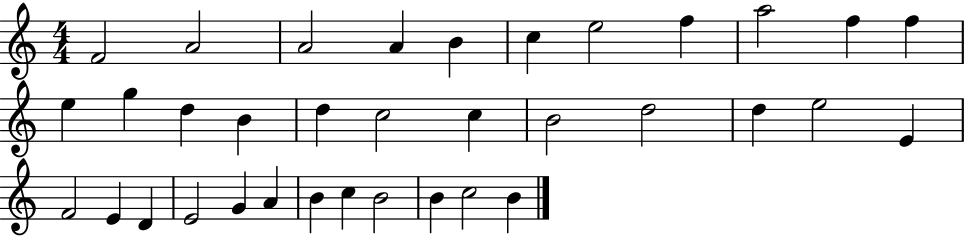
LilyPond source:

{
  \clef treble
  \numericTimeSignature
  \time 4/4
  \key c \major
  f'2 a'2 | a'2 a'4 b'4 | c''4 e''2 f''4 | a''2 f''4 f''4 | \break e''4 g''4 d''4 b'4 | d''4 c''2 c''4 | b'2 d''2 | d''4 e''2 e'4 | \break f'2 e'4 d'4 | e'2 g'4 a'4 | b'4 c''4 b'2 | b'4 c''2 b'4 | \break \bar "|."
}